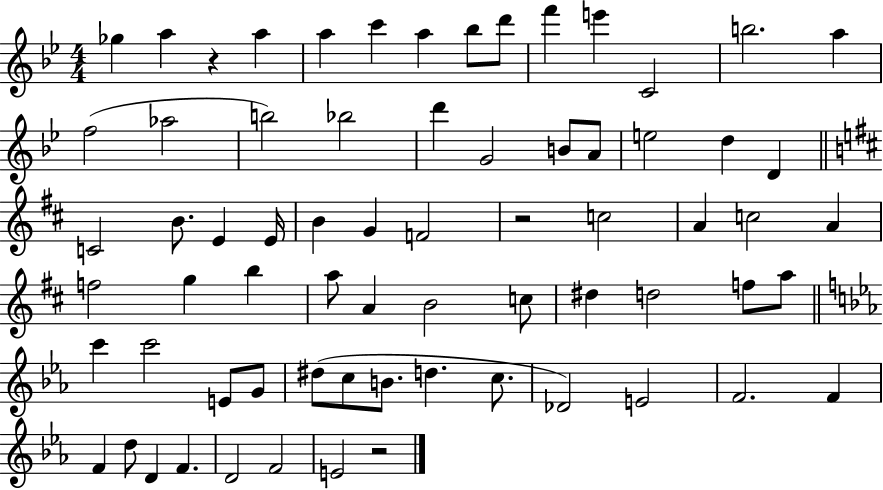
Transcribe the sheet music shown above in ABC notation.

X:1
T:
M:4/4
L:1/8
K:Bb
_g2 a2 z2 a2 | a2 c'2 a2 b d' | f'2 =e'2 C4 | =b6 a2 |
(f4 _a4 | =b4) _b4 | d'2 G4 =B A | =e4 d2 D2 ||
K:D
=C4 B3/2 E2 E/2 | B2 G2 =F4 | z4 =c4 | A2 =c4 A2 |
=f4 g2 b2 | a A2 B4 =c | ^d2 =d4 =f a ||
K:Eb
c'2 c'4 =E G | (^d c =B3/2 =d3 c3/2 | _D4) =E4 | F6 F2 |
F2 d D2 F3 | D4 F4 | =E4 z4 |]